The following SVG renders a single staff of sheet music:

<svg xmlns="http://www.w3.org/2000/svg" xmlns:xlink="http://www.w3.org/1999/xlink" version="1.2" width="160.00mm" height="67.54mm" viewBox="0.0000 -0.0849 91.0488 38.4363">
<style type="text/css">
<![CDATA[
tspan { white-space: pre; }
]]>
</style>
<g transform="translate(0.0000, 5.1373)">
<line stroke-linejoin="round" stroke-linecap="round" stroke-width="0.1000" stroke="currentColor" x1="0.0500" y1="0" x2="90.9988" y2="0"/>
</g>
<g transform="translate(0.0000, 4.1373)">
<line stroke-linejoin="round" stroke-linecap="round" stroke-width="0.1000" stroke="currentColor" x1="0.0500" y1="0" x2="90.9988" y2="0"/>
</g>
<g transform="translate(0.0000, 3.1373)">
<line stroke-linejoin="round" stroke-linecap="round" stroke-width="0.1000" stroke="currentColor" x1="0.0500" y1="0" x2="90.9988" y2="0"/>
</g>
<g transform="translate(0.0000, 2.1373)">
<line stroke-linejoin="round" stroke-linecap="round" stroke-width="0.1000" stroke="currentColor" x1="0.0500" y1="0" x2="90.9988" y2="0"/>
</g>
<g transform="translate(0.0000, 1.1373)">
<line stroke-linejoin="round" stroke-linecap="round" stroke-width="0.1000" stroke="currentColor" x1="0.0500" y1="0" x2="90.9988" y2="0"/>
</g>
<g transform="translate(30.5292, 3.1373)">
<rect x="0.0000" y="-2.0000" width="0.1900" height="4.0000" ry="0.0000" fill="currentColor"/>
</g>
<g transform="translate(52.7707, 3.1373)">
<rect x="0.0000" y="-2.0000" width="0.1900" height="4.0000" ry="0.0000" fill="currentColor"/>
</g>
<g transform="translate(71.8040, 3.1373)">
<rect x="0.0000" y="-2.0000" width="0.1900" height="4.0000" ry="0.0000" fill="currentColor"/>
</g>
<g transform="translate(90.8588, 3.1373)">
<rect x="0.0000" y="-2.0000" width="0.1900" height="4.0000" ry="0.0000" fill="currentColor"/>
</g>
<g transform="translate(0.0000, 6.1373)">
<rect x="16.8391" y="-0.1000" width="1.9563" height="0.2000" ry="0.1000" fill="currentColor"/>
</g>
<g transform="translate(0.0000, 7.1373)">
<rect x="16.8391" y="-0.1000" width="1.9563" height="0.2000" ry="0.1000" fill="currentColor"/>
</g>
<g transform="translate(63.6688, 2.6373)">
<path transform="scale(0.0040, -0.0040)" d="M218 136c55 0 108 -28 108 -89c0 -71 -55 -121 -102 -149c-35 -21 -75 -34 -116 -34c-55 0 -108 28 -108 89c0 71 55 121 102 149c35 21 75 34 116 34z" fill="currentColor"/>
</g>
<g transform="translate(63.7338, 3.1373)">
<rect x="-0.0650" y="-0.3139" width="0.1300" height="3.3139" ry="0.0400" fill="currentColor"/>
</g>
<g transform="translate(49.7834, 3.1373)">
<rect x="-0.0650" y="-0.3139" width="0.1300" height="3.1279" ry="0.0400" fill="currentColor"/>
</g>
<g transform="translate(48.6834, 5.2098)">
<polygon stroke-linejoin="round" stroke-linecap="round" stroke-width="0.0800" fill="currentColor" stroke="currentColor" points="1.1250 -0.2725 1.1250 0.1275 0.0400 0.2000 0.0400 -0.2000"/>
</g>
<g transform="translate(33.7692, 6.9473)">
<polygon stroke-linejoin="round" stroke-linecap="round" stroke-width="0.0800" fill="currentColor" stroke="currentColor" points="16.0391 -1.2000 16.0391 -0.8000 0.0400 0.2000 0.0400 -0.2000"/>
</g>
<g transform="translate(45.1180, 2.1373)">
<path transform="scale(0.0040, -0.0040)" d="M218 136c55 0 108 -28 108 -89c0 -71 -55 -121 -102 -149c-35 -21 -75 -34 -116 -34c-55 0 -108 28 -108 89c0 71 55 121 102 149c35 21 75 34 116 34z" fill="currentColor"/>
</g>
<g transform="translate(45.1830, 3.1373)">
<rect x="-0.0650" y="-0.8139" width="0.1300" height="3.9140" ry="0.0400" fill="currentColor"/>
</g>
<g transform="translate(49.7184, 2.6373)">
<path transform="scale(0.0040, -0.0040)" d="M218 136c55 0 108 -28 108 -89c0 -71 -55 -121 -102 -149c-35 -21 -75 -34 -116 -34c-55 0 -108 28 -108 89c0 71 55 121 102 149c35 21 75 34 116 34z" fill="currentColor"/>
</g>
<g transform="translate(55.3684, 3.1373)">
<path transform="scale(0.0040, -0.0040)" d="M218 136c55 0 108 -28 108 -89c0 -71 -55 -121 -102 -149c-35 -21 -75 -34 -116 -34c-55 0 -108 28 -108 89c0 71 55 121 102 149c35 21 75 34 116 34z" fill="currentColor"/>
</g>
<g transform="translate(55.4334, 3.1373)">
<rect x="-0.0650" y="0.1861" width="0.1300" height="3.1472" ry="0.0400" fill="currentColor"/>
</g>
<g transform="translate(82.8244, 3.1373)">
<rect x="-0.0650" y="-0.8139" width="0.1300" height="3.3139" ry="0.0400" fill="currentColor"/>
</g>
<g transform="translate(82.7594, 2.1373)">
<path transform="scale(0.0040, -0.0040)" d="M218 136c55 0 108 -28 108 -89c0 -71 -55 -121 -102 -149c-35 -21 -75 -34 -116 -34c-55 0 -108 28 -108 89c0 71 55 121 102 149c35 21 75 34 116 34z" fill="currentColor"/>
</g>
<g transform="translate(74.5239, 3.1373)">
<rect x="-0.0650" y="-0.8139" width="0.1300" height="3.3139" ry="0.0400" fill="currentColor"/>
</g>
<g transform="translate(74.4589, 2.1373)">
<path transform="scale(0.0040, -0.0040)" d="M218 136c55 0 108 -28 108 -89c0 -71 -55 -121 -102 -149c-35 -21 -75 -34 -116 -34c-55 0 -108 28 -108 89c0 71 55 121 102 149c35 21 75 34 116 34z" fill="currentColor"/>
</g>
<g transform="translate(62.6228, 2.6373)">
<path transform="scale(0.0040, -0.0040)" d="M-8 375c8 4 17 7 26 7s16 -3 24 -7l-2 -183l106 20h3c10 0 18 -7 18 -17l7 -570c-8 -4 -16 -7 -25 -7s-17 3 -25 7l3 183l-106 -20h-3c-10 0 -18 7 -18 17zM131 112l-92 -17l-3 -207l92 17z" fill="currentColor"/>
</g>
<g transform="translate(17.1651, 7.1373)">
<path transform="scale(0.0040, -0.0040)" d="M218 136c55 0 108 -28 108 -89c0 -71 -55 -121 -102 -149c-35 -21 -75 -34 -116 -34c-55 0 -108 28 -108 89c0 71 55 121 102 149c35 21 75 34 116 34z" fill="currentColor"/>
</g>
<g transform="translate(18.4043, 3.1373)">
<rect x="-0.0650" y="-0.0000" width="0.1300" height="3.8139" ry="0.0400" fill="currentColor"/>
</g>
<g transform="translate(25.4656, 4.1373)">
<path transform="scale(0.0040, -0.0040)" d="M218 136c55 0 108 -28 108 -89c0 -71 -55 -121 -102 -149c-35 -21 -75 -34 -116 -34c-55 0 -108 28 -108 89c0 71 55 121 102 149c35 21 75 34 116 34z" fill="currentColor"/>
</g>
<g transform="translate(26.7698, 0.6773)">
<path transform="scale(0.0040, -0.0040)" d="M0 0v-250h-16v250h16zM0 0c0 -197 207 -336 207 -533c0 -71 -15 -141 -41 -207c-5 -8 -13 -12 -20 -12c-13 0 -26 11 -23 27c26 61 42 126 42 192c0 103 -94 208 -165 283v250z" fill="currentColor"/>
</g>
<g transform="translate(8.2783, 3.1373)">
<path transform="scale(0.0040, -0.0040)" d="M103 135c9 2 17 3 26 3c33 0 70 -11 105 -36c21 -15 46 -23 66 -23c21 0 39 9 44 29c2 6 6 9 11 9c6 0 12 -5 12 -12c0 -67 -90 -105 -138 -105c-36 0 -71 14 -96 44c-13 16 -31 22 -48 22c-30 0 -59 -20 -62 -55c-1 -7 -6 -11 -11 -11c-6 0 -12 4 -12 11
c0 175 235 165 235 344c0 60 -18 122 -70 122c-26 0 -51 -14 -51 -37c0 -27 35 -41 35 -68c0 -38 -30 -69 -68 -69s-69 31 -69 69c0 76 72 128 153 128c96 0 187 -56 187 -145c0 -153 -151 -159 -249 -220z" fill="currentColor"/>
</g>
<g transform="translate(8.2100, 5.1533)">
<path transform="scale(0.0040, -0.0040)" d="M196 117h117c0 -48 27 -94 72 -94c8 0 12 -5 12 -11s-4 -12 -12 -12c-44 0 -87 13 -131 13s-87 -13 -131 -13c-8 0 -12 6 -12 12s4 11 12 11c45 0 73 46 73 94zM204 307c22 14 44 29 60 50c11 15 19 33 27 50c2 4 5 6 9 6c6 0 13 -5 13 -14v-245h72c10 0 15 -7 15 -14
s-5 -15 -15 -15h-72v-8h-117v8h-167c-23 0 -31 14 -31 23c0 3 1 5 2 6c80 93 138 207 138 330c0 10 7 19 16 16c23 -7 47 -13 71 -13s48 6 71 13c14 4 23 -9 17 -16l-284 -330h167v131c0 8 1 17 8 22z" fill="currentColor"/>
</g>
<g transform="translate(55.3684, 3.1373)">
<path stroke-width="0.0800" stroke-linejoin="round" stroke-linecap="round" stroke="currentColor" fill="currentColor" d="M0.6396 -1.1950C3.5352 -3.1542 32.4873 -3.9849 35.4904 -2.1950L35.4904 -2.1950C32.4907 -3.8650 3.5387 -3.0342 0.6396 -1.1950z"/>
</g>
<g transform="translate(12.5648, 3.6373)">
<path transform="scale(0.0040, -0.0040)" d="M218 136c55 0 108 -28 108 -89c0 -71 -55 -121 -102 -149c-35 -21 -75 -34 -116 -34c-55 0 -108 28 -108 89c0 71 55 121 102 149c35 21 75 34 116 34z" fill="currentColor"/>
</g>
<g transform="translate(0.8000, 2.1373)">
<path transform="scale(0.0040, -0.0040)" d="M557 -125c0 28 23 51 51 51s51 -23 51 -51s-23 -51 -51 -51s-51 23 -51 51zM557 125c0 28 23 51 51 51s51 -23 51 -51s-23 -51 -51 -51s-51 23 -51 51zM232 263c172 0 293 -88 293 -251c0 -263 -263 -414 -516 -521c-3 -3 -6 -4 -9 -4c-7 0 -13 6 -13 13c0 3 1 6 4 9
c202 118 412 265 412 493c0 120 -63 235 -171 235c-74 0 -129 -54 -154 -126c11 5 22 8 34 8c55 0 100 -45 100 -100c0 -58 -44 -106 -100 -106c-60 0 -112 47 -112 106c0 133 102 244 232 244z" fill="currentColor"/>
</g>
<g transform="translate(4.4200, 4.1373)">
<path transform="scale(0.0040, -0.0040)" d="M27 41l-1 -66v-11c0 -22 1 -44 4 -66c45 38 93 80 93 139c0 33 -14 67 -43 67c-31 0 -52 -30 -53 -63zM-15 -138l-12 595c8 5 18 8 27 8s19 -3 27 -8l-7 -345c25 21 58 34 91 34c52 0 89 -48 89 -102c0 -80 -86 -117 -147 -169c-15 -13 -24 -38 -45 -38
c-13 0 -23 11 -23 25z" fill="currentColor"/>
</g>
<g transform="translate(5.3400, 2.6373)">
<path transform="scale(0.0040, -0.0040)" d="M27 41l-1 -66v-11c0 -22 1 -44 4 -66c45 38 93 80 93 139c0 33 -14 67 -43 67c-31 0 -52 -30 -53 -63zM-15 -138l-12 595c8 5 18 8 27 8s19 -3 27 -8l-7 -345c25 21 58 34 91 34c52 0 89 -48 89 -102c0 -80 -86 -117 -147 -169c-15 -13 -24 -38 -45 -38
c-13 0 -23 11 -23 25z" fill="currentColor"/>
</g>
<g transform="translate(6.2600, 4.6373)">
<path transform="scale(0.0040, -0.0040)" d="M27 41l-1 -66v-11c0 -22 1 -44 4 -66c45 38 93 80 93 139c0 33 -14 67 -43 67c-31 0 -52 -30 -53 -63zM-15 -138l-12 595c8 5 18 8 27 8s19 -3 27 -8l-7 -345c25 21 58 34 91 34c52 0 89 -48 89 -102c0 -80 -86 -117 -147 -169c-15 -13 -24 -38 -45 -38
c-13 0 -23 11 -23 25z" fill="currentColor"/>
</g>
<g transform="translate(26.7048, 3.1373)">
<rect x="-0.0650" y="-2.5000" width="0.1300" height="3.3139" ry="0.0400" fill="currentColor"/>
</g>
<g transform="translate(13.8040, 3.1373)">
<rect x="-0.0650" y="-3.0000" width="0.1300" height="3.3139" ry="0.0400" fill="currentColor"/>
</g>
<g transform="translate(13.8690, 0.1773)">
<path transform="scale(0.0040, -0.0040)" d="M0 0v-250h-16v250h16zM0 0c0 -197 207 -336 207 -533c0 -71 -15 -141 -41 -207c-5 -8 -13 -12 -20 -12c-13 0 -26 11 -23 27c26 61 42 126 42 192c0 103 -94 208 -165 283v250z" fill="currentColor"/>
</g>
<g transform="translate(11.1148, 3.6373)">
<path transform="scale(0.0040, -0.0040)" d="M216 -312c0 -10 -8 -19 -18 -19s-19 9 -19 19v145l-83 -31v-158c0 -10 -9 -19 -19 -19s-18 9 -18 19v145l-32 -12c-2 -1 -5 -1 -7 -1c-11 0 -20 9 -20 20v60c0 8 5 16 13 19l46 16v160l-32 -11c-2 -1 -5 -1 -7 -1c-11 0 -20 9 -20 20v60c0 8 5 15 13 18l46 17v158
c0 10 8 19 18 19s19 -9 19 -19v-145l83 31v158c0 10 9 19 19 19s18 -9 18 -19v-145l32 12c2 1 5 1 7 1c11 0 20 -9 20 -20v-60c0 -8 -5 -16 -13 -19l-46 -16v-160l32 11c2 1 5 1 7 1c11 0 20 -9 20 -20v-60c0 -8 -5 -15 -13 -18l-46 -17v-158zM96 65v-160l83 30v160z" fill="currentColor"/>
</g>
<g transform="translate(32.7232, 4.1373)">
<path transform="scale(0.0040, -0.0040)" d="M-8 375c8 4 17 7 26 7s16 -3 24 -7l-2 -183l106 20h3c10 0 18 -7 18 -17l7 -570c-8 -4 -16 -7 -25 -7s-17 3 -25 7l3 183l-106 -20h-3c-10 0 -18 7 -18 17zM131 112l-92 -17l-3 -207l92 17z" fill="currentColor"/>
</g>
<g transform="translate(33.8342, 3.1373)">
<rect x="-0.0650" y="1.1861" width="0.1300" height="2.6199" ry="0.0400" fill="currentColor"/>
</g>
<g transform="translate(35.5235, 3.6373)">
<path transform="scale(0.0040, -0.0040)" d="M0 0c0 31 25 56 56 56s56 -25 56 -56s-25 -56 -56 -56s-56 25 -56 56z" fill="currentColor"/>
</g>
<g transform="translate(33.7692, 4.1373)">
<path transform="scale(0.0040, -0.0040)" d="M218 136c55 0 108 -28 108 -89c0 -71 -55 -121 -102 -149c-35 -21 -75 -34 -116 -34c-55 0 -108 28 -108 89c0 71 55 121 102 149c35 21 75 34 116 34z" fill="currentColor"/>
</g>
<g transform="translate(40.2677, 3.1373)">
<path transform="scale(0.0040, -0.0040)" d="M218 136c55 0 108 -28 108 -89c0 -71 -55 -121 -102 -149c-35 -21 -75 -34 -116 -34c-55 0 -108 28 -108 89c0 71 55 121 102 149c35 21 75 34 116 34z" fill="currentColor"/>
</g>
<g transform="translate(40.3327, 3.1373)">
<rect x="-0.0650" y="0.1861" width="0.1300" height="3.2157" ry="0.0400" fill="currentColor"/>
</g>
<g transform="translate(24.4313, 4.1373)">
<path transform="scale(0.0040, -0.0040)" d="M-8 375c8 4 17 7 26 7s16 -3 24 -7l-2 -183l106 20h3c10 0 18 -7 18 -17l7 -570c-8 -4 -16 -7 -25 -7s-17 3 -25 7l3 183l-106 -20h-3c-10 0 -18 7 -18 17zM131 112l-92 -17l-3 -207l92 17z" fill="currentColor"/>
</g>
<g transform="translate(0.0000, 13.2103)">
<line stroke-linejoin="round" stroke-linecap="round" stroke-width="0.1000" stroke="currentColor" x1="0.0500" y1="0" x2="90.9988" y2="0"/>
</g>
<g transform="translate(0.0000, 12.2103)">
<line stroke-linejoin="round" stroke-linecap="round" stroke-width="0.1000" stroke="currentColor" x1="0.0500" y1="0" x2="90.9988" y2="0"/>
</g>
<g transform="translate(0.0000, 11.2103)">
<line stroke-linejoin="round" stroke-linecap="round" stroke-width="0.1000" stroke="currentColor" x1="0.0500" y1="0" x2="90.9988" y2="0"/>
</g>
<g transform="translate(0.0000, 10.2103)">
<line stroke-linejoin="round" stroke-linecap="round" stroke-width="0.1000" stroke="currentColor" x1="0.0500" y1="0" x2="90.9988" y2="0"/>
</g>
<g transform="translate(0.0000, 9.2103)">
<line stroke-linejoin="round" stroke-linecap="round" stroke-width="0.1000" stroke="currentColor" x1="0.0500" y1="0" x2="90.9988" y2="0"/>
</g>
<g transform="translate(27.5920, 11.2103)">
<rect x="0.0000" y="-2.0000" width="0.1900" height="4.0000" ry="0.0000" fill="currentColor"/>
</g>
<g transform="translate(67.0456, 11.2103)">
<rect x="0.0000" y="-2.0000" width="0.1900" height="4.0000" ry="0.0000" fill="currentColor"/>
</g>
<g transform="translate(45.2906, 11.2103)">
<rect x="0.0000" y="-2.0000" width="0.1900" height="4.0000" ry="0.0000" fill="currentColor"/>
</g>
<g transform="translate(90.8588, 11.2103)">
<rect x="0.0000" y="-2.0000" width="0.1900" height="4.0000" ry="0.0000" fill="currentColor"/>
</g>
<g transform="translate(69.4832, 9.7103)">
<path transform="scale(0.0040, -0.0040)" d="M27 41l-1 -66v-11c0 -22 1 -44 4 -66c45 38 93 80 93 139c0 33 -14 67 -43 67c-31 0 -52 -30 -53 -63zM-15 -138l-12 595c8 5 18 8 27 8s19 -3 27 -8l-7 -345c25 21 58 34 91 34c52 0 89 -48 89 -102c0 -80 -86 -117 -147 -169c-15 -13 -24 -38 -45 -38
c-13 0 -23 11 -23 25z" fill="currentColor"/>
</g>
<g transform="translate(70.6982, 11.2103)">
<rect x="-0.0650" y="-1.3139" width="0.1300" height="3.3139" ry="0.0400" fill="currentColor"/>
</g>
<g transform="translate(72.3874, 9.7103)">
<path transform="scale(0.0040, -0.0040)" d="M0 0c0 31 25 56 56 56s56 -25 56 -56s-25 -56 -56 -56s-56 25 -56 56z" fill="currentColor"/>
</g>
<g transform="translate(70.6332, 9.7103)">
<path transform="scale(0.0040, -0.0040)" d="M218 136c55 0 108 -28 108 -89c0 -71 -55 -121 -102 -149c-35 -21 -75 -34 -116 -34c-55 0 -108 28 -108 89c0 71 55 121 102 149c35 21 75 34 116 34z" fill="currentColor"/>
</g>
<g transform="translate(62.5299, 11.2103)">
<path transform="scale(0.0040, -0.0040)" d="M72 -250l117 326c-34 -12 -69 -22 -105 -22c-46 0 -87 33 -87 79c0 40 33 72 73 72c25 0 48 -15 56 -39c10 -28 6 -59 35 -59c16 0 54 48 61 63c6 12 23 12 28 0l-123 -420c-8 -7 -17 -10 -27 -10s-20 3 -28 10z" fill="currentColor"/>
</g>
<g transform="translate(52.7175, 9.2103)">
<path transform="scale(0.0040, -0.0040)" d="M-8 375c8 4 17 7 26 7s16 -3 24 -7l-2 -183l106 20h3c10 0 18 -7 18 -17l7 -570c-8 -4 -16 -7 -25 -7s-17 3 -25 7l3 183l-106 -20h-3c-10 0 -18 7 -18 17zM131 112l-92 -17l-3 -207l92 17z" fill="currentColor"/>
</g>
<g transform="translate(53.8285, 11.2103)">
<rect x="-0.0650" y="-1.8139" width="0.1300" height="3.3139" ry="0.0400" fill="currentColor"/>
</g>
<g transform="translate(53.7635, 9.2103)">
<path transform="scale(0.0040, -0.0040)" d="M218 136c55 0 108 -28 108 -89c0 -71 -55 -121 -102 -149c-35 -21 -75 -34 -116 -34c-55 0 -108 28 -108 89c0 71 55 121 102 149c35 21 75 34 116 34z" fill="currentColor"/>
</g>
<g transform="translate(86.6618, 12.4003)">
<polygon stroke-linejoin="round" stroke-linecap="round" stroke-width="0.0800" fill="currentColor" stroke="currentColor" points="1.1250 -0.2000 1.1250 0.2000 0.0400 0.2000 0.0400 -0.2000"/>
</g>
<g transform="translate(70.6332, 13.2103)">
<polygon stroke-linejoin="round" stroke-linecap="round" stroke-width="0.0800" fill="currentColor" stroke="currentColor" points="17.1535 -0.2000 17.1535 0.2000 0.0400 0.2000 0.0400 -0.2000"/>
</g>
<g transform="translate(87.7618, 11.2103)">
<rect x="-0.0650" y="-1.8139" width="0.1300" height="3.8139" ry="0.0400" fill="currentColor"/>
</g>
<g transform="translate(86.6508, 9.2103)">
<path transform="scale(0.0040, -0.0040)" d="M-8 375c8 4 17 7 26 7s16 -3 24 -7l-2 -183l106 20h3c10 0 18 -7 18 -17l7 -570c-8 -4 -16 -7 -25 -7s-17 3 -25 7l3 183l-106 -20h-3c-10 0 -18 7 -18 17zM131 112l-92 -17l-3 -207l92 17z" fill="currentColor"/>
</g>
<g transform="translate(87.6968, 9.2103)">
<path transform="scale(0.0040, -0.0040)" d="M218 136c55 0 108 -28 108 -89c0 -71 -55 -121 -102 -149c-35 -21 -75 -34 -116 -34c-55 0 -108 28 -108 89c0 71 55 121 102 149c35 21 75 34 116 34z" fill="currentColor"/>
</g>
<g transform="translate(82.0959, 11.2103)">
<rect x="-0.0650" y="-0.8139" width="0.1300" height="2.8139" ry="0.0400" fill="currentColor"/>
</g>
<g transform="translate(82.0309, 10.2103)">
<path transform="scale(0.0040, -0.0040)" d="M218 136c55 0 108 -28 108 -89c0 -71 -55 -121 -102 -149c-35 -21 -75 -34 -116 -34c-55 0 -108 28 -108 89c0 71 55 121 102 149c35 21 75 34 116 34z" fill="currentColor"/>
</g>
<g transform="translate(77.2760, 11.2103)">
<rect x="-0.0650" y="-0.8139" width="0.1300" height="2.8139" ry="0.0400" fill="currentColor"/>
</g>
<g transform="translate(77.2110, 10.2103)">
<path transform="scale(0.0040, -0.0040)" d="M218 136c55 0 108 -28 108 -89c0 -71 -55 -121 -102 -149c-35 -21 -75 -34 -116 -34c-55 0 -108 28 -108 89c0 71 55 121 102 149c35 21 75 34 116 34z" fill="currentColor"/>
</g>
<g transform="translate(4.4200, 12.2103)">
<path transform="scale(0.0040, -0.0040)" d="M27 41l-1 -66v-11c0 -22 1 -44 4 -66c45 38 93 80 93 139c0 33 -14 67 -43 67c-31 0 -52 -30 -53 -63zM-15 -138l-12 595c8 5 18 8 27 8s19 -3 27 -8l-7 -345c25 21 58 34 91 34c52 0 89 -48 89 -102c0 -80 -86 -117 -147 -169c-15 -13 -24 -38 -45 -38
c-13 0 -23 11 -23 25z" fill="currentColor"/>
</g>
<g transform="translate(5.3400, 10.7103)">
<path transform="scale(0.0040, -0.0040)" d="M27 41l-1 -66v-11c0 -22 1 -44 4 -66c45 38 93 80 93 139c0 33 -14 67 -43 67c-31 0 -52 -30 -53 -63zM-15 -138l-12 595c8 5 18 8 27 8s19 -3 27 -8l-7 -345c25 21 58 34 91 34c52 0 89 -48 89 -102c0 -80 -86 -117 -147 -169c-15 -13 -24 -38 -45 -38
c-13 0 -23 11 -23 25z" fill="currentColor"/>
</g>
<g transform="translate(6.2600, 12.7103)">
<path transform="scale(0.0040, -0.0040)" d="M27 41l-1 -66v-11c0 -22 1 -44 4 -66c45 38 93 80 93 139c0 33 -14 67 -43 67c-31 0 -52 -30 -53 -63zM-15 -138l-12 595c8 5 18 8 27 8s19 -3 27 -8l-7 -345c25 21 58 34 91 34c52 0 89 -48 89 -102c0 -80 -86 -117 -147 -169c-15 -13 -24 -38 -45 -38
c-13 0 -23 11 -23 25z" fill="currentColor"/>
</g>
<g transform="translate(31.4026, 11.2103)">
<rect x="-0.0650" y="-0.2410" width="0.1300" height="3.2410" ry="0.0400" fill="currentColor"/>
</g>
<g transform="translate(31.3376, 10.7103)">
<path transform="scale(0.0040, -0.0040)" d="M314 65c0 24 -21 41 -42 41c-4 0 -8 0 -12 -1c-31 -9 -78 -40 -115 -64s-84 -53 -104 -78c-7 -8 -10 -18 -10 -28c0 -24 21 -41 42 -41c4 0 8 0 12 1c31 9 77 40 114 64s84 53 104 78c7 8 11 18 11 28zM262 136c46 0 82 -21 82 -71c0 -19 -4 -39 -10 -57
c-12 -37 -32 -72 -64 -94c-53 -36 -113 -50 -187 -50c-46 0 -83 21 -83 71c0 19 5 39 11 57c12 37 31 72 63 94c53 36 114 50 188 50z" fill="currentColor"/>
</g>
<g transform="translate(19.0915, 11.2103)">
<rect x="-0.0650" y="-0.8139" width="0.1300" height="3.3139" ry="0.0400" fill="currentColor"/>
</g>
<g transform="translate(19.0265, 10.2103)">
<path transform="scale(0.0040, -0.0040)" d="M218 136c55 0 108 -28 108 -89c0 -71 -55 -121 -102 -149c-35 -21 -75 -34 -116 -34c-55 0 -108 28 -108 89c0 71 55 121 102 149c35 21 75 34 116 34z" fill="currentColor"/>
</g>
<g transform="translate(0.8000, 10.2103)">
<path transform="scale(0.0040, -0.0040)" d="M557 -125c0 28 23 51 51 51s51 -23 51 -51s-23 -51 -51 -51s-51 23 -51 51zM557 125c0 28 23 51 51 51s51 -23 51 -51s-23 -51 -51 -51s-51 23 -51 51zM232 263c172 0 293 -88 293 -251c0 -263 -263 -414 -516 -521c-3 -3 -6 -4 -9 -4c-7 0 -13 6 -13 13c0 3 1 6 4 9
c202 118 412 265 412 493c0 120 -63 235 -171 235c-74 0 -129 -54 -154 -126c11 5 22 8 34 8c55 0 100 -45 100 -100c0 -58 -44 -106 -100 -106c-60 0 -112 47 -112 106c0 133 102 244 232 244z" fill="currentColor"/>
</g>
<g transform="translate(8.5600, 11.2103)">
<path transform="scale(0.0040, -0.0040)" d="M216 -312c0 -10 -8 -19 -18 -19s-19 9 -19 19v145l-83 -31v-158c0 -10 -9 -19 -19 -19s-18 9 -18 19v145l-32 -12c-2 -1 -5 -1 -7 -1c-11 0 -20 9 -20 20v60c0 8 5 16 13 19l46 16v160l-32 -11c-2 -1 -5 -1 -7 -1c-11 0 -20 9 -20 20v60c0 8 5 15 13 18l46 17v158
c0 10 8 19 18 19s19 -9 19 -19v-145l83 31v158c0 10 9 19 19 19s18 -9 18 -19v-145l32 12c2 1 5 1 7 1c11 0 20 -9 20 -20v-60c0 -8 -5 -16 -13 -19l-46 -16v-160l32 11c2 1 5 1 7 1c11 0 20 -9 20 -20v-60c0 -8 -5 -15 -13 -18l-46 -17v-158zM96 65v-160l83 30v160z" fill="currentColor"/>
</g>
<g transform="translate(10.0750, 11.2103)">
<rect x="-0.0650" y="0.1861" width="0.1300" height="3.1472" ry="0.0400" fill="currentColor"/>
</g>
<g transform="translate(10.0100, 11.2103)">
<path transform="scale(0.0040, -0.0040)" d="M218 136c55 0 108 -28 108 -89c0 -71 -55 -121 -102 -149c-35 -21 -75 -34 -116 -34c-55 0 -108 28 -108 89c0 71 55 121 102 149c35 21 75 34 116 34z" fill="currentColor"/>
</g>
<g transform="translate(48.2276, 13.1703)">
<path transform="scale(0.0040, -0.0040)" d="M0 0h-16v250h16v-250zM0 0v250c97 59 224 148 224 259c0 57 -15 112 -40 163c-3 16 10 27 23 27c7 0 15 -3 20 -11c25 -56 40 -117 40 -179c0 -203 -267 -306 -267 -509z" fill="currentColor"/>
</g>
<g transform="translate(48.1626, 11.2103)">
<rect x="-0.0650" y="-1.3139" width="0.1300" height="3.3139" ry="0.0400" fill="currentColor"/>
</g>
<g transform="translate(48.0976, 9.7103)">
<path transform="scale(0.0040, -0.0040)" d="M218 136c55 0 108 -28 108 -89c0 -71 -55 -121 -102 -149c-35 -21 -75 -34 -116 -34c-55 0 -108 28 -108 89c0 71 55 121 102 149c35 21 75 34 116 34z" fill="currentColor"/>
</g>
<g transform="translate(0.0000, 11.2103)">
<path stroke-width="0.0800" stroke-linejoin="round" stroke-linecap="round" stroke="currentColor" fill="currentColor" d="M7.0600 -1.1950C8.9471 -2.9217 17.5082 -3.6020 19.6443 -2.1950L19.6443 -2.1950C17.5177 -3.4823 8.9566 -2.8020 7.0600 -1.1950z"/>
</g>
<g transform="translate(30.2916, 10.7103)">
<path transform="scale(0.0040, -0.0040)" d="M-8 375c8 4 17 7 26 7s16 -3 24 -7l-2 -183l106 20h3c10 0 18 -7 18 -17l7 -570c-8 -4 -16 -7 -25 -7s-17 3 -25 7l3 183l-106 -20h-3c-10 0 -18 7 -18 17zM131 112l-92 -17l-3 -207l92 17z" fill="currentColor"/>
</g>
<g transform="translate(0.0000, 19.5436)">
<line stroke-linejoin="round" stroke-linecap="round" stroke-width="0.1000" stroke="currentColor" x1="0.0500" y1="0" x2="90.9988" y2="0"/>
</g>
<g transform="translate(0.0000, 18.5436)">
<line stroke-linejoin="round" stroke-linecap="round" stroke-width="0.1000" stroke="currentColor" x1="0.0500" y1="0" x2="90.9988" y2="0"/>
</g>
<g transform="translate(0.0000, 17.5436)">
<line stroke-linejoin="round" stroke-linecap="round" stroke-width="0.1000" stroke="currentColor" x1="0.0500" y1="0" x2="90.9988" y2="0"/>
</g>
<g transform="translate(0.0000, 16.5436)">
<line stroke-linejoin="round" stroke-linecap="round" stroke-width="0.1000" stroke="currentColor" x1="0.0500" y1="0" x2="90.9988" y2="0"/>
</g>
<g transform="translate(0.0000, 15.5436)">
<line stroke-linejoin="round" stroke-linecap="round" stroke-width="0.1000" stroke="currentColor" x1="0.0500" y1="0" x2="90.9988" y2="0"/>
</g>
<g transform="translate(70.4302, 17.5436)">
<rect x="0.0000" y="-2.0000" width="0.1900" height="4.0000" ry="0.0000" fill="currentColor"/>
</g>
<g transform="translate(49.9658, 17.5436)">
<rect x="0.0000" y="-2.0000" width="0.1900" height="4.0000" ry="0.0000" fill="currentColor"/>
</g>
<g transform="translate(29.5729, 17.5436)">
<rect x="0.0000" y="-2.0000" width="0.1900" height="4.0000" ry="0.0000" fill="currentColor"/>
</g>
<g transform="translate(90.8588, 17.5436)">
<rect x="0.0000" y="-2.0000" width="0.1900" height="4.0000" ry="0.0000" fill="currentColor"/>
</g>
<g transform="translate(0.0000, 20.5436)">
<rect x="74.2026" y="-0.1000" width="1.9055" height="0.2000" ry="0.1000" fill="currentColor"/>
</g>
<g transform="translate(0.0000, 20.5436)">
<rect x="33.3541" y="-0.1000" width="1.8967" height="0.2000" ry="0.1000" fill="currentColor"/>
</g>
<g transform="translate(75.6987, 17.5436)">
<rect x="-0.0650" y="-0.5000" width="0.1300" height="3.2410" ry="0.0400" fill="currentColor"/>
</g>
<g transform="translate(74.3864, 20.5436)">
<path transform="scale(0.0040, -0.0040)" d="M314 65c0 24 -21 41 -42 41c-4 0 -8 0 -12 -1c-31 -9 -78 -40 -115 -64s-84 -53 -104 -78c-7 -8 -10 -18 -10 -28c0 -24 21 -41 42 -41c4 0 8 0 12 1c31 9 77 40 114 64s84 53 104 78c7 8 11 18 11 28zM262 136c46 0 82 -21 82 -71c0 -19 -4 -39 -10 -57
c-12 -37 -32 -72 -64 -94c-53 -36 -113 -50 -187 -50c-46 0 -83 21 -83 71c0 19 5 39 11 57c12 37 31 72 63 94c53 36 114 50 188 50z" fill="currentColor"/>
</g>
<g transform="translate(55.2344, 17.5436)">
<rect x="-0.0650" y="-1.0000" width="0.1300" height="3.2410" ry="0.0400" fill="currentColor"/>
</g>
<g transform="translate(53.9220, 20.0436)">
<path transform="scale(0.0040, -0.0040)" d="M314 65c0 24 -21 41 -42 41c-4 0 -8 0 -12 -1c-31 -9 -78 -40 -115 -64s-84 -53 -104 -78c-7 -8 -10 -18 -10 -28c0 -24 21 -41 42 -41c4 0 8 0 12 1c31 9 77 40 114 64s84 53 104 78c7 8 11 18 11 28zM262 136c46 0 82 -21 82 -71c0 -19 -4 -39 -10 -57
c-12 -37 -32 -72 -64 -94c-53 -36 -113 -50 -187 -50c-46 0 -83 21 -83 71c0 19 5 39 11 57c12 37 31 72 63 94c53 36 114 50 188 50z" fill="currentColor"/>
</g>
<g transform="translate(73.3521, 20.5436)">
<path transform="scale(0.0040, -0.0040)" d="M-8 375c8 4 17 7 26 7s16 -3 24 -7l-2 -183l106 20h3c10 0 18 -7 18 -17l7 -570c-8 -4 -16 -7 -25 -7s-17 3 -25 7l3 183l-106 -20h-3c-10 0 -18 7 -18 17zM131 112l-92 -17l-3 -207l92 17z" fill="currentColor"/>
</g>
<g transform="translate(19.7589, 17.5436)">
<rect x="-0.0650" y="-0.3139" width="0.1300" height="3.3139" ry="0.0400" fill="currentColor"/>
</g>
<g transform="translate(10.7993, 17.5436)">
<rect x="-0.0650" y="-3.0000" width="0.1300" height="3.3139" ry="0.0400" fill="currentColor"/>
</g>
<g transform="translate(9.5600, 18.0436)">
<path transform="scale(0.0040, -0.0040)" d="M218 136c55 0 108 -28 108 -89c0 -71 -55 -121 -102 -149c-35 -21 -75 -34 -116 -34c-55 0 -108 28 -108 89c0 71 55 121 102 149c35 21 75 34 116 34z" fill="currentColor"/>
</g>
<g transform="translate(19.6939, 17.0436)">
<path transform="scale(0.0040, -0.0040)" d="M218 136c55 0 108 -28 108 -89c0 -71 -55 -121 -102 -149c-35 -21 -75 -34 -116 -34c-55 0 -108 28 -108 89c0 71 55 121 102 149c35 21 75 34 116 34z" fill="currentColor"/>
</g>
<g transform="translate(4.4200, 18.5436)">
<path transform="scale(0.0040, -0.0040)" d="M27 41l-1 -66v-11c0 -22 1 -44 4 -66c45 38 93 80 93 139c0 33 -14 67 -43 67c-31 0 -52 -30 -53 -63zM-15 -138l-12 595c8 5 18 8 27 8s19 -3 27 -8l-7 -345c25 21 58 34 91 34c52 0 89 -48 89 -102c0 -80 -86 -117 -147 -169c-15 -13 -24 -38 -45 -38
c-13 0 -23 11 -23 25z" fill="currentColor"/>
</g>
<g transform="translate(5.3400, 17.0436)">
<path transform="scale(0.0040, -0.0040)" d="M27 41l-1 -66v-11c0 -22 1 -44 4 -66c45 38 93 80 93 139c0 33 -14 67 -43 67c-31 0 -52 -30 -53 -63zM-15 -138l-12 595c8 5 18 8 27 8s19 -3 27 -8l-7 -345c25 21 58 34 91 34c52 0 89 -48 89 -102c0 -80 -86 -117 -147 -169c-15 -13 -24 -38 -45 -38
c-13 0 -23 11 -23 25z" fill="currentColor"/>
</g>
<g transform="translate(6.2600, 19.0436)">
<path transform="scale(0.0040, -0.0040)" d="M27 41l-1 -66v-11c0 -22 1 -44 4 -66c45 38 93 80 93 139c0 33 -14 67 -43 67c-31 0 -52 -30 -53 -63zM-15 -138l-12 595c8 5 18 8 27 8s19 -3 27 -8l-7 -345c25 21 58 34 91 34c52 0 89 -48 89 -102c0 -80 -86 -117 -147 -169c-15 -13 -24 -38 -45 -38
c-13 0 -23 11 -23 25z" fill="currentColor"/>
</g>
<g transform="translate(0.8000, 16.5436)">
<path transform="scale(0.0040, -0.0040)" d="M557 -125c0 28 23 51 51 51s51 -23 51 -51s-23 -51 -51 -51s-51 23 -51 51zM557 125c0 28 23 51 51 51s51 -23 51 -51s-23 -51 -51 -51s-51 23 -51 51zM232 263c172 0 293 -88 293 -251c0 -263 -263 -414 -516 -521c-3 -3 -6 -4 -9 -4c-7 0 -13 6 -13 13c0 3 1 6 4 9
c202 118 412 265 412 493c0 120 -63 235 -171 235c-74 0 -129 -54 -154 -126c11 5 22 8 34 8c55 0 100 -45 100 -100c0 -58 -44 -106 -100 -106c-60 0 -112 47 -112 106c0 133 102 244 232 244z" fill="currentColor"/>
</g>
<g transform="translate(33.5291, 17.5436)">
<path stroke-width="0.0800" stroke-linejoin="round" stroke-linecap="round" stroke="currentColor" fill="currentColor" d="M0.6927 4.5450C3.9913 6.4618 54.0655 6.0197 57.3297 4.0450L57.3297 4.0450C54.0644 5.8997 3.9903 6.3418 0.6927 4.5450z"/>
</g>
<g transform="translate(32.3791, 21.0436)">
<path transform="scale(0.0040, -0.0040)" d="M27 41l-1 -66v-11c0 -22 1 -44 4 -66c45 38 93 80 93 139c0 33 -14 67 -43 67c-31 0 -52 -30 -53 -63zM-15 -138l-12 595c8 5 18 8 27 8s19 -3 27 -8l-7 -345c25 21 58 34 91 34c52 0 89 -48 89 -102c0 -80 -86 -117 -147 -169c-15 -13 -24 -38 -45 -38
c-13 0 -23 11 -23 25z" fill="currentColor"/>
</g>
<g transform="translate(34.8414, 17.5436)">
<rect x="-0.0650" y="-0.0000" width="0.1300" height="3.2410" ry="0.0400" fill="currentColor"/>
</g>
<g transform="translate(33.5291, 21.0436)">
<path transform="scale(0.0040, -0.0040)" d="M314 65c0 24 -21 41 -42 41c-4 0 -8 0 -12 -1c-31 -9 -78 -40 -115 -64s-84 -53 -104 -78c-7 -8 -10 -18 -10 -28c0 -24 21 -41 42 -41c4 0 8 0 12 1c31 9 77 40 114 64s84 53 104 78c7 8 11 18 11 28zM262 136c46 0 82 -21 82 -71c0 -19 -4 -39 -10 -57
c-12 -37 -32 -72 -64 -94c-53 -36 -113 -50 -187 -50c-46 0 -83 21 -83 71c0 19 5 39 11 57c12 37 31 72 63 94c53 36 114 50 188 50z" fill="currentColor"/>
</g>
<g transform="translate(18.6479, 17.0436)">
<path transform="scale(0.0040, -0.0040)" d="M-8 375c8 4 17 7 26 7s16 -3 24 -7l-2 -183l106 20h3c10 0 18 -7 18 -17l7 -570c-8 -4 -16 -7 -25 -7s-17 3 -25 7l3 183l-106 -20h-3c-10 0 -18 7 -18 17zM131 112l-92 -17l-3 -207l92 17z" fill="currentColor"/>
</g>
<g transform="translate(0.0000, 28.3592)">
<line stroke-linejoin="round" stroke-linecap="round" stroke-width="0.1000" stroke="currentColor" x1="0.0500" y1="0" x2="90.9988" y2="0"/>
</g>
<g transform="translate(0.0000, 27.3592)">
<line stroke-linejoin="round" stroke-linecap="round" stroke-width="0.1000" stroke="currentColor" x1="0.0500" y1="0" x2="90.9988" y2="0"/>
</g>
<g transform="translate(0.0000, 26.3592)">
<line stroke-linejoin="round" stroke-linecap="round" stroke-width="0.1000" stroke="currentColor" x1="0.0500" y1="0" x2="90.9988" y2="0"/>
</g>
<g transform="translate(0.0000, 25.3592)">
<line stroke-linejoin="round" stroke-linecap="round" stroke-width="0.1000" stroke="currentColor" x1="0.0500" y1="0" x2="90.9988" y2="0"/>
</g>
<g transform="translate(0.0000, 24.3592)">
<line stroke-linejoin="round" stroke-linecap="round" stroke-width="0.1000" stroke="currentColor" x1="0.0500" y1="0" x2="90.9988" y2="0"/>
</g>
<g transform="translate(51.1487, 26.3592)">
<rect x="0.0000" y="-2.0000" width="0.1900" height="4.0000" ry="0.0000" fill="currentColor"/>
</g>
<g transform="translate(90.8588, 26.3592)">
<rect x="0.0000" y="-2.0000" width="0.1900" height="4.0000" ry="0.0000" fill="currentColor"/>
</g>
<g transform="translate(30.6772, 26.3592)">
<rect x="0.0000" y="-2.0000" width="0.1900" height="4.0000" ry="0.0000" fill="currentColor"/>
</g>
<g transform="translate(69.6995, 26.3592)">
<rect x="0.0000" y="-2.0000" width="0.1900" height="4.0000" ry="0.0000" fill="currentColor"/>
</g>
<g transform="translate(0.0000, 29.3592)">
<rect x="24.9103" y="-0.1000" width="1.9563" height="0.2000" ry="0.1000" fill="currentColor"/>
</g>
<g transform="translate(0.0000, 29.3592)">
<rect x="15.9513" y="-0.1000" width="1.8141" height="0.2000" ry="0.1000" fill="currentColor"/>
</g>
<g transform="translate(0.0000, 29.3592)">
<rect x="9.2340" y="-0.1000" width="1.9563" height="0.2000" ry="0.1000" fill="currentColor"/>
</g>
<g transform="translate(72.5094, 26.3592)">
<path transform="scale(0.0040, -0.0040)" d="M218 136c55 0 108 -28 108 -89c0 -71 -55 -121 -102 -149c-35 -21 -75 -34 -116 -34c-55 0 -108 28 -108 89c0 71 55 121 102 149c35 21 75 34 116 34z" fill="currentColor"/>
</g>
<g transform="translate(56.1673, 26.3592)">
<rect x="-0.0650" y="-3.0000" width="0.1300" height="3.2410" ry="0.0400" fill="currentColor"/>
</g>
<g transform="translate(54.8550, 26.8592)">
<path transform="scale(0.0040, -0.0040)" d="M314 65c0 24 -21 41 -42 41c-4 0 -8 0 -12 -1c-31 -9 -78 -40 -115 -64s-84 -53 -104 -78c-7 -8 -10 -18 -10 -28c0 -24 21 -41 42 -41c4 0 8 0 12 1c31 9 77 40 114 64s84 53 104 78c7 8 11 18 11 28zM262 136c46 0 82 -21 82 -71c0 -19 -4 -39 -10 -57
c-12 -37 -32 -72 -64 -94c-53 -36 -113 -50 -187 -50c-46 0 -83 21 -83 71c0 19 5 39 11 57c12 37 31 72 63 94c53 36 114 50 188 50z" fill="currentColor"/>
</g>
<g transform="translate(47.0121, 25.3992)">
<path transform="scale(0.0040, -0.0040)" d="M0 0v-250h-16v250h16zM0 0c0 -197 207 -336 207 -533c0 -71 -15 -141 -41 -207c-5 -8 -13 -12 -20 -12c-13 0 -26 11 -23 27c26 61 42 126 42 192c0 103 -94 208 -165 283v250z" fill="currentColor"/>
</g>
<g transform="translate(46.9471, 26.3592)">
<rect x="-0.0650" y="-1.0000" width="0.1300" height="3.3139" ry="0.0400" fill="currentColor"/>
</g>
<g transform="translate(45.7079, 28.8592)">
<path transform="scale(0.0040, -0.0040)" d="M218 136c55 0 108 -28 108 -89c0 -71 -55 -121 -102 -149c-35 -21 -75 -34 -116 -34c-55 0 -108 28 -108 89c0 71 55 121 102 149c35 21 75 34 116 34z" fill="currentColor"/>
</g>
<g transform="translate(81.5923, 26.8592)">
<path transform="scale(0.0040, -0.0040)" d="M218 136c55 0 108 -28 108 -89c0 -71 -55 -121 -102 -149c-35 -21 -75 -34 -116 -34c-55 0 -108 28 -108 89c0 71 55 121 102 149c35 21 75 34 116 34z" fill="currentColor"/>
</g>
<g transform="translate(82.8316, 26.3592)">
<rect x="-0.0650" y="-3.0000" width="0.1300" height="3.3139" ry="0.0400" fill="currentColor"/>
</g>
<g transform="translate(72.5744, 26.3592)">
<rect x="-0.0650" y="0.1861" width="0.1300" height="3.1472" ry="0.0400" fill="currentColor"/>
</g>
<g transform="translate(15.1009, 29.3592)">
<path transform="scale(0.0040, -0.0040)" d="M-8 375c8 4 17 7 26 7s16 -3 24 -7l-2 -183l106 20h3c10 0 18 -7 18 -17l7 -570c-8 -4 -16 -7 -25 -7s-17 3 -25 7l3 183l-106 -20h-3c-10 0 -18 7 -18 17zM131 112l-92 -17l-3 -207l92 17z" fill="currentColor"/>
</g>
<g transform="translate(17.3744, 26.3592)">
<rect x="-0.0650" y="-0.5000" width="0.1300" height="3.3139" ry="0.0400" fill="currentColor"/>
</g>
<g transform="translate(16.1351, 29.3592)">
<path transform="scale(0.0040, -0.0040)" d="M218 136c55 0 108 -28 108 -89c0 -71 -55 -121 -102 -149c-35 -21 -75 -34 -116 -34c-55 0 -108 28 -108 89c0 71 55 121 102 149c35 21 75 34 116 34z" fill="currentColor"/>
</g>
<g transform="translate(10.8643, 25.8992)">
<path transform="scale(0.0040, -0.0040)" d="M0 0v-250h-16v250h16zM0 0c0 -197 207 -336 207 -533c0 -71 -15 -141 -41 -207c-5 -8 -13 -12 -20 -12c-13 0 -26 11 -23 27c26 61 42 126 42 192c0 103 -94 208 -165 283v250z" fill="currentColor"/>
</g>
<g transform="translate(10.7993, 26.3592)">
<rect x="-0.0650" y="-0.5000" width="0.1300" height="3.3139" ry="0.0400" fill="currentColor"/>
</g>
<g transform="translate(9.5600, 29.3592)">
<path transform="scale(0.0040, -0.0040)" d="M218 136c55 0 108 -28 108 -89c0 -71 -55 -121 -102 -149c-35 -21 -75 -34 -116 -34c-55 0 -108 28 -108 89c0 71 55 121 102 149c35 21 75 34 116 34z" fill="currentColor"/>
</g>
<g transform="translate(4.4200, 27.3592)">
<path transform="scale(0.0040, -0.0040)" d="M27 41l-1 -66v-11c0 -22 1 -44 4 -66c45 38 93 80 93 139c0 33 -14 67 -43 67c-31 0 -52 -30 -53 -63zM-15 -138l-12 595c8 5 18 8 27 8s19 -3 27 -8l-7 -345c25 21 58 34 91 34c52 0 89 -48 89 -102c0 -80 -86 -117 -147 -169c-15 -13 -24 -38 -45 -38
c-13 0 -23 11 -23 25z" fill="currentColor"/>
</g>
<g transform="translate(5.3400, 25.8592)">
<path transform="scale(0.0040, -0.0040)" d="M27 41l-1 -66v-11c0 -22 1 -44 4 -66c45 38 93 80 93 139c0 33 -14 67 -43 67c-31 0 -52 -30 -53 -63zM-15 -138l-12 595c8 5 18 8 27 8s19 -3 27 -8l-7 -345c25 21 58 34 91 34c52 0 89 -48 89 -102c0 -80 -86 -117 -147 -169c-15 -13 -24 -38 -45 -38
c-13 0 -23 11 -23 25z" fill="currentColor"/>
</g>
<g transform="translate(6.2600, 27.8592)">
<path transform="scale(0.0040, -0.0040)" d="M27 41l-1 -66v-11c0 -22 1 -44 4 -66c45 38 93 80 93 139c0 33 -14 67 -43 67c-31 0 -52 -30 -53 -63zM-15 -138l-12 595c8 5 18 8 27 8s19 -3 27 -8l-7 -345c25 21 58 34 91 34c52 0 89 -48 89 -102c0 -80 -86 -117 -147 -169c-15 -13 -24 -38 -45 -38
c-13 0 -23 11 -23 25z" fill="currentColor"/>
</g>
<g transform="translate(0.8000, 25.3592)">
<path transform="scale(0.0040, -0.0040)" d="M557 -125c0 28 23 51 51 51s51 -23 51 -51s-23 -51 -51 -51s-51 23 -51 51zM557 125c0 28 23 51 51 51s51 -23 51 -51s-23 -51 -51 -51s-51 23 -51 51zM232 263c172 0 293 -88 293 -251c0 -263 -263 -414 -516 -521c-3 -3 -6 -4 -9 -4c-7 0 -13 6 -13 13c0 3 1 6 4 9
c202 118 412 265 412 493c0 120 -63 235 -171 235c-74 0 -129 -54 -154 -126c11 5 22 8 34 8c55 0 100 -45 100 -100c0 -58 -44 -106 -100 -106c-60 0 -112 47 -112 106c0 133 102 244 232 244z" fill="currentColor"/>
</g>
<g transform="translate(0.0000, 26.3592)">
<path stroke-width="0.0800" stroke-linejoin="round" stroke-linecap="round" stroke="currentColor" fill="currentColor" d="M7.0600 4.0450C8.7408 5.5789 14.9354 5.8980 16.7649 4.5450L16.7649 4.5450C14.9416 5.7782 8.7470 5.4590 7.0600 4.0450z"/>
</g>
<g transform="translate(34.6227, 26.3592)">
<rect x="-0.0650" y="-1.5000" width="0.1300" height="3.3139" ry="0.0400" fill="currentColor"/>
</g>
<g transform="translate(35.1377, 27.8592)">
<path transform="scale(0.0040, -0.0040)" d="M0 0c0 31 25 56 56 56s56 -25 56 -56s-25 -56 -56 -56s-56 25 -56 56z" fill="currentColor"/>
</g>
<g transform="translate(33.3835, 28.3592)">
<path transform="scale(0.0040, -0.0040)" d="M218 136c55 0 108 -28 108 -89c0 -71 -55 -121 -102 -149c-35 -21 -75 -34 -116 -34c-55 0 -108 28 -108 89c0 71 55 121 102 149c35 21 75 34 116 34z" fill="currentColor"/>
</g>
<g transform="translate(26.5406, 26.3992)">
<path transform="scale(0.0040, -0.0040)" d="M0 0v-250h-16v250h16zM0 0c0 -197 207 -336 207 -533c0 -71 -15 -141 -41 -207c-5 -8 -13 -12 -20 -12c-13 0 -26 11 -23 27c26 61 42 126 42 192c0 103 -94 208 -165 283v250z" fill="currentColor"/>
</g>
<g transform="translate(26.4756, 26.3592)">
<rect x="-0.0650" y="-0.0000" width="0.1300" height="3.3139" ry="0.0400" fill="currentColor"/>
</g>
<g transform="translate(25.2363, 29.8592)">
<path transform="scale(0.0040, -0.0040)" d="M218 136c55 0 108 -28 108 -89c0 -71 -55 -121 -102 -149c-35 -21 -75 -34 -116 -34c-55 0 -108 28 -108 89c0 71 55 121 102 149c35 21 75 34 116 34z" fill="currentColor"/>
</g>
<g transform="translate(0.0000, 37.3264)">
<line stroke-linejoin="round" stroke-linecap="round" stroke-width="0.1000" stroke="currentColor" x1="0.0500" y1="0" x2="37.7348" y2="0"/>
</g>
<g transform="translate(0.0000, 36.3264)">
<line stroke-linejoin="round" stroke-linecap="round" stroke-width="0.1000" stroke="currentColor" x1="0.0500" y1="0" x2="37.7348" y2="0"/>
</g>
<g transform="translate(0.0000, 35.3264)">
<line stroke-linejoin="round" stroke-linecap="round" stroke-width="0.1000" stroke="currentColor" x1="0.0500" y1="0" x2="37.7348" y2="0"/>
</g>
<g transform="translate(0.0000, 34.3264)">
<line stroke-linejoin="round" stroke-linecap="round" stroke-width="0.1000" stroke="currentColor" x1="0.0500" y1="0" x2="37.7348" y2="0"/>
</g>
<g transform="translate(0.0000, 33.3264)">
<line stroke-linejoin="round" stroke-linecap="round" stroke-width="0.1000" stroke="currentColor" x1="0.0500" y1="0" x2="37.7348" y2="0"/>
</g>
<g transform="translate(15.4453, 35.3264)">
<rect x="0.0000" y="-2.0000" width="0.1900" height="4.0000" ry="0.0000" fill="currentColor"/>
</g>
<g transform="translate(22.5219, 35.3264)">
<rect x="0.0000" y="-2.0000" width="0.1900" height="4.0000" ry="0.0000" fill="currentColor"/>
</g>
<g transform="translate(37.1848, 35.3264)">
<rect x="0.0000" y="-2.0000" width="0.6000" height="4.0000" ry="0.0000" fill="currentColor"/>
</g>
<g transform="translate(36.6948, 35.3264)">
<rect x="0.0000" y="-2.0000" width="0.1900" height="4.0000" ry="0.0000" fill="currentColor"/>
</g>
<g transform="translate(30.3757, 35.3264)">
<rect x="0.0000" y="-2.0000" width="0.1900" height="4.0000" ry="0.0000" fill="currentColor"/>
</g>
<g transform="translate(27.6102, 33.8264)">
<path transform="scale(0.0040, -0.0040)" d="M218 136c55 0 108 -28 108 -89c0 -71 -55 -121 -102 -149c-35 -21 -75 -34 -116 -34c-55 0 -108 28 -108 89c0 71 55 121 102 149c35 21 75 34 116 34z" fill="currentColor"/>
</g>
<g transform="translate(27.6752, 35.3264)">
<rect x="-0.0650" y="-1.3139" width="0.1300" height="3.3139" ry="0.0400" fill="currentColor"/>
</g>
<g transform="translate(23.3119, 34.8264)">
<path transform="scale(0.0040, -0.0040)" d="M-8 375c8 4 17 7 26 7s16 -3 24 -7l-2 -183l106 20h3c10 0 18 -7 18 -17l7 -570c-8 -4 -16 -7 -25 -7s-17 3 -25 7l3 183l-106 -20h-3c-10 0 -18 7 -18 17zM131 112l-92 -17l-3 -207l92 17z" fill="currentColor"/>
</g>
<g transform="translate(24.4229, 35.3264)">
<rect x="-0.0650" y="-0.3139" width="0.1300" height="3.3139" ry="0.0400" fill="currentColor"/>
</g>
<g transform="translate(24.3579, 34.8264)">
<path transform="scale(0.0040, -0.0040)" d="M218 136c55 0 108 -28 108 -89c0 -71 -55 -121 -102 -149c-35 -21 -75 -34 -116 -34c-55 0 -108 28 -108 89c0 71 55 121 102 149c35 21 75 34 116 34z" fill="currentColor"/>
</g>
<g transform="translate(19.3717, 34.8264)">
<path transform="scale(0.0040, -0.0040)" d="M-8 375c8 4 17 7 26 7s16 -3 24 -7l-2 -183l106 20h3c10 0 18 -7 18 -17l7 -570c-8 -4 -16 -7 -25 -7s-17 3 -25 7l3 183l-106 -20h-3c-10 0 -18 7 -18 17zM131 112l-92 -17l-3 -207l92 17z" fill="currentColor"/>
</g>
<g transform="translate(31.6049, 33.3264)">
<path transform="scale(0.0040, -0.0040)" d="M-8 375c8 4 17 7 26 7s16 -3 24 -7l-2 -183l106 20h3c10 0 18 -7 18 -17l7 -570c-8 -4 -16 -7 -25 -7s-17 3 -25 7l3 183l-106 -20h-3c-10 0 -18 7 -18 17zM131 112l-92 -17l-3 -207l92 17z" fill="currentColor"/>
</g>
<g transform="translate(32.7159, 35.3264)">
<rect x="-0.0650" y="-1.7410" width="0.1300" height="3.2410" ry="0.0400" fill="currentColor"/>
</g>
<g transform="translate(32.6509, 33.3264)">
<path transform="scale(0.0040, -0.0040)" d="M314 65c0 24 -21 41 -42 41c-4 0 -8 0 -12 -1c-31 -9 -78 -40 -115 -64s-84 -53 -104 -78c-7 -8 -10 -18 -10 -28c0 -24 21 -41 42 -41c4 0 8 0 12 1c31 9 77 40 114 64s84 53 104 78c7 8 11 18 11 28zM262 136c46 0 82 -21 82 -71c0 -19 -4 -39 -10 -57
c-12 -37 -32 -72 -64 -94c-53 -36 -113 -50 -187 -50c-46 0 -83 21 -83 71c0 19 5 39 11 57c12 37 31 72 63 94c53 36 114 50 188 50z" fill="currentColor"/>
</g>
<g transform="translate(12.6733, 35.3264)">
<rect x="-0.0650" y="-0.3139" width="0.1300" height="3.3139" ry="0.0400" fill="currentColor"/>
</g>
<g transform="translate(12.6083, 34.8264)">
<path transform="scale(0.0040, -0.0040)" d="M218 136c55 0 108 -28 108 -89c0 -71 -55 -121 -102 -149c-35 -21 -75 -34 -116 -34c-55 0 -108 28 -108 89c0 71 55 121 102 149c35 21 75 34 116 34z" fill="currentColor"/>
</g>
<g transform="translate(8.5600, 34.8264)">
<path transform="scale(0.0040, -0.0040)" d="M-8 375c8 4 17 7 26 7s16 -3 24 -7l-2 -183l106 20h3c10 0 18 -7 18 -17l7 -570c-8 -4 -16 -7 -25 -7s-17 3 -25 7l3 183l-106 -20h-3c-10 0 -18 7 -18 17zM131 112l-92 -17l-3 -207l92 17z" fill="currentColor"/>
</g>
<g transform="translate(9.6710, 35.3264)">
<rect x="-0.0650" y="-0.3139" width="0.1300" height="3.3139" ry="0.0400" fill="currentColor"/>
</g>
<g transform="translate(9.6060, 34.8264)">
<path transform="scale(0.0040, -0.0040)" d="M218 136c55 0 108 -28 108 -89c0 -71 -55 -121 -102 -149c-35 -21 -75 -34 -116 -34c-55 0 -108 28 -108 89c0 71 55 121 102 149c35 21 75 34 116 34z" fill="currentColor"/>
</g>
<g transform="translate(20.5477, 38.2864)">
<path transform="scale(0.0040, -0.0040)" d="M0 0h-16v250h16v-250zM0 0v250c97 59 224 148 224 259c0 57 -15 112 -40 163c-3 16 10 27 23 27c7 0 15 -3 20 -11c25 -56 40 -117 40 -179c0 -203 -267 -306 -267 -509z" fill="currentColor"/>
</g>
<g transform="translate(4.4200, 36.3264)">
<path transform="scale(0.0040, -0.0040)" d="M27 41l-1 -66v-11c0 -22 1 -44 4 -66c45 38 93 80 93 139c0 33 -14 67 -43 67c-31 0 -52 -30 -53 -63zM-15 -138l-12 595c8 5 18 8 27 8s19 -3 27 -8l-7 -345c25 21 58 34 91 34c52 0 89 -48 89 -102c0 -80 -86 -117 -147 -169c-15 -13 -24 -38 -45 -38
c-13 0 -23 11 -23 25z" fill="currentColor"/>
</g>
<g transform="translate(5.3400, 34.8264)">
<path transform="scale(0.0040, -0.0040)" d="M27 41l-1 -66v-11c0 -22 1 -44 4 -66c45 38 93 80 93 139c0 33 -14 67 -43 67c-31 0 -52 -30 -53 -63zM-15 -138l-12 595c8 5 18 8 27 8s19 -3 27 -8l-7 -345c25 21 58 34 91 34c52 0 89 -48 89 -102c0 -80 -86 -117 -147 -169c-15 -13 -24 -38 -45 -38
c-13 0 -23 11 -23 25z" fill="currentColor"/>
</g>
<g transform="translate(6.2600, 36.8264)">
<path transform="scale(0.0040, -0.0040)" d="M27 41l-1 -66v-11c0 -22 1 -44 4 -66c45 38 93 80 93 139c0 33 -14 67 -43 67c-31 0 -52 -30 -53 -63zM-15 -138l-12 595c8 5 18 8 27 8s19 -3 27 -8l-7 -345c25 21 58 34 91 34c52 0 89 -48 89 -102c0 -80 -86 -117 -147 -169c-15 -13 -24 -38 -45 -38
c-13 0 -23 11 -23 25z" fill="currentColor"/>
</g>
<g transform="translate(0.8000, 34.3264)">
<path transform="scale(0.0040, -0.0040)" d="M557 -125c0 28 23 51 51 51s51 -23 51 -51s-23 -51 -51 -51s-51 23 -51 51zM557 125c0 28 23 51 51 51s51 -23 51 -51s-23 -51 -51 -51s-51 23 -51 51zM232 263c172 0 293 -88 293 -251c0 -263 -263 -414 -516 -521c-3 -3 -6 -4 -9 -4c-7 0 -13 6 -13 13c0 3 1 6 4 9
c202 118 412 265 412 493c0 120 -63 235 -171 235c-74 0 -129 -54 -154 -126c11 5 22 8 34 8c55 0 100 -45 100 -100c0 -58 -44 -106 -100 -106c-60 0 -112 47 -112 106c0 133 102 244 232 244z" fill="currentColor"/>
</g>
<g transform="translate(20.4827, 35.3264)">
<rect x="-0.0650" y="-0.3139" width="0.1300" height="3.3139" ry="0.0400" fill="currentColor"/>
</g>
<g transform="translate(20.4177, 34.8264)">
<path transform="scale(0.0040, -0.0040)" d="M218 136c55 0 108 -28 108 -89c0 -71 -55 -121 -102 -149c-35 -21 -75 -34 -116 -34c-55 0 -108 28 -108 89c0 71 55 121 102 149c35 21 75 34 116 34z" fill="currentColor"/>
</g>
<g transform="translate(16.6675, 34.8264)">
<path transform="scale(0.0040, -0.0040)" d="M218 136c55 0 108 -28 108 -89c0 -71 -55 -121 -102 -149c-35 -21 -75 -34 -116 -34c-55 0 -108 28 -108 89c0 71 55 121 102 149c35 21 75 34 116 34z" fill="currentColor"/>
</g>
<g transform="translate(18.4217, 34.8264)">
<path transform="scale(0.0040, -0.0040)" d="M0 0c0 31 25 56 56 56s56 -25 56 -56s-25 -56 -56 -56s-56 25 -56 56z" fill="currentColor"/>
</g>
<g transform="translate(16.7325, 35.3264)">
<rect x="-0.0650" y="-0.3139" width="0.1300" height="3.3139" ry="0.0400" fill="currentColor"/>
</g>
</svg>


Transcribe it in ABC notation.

X:1
T:
M:2/4
L:1/8
K:Eb clef=bass
^C, =C,,2 =B,, | =B,,3/2 D, F, E,/2 | (D,2 =E,2 | F,2 F,2 |
^D,2 F,2) | =E,4 | G, =A,2 z | _G,3/2 F, F, =A,/2 |
C,2 =E,2 | (_D,,4 | F,,4 | =E,,4 |
E,, =E,,2) D,, | G,,3 F,, | C,4 | D,2 C,2 |
=E,2 =E,2 | E,3 =E, | =E,2 G,2 | =A,4 |]